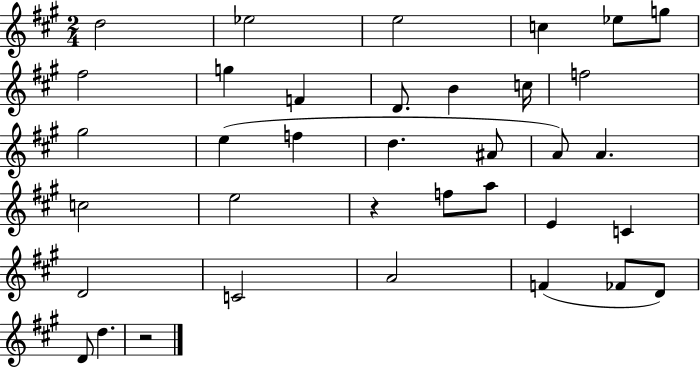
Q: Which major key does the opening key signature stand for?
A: A major